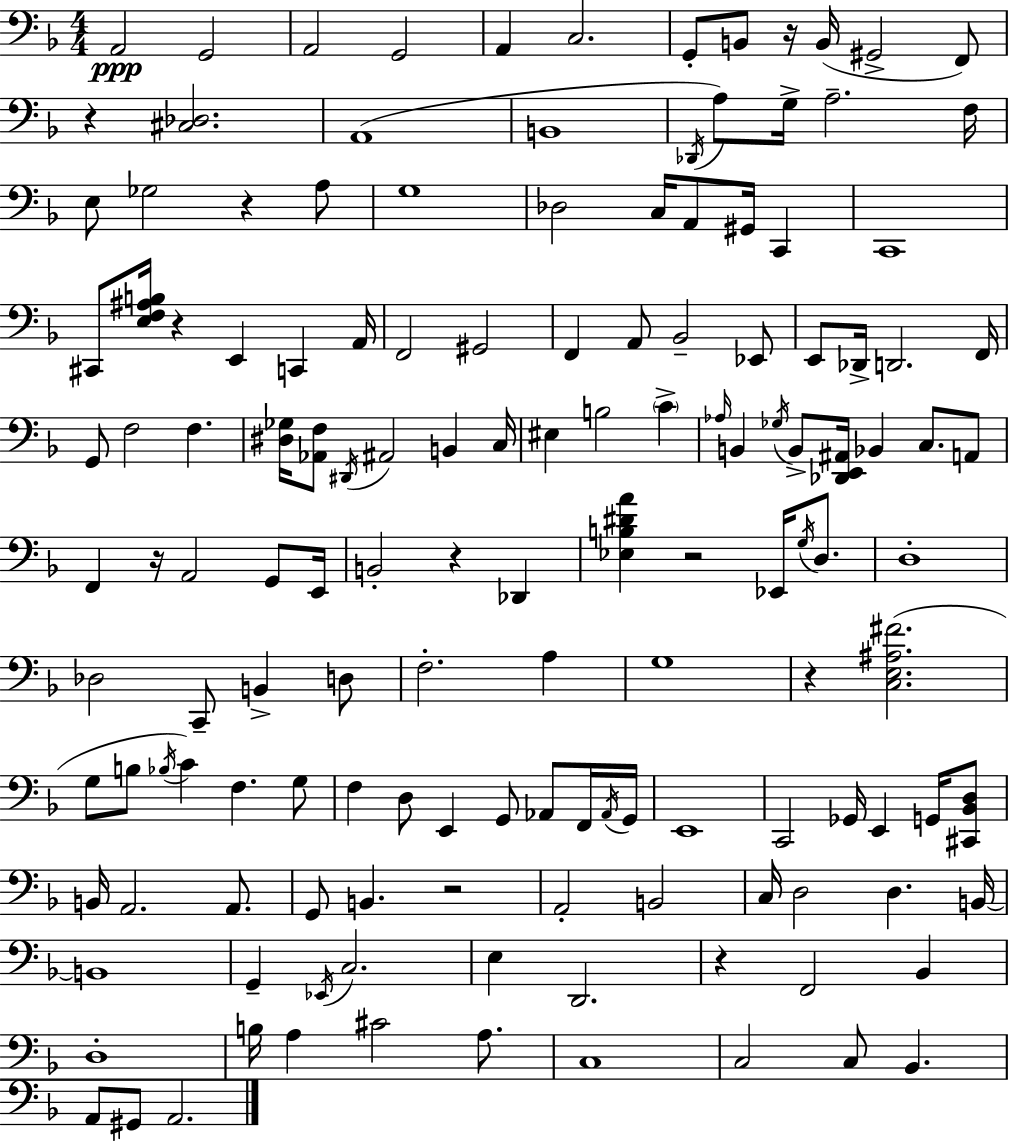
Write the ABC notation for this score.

X:1
T:
M:4/4
L:1/8
K:F clef=bass
!ppp!A,,4 G,,4 | A,,4 G,,4 | A,,2 C,6 | .G,, =B,, z/2 (=B,,/2 !accent!^G,,4 F,,) |
z2 [^C,_D,]6 | (A,,8 | =B,,8 | {/_D,,/2} A,) !accent!G,/2 !tenuto!A,6 F,/2 |
E, _G,4 z2 A, | G,8 | _D,4 C,/2 A,, ^G,,/2 C,,2 | C,,8 |
^C,, [E,F,^A,=B,]/2 z2 E,,2 =C,,2 =A,,/2 | F,,4 ^G,,4 | F,,2 A,, !tenuto!B,,4 _E,, | E,, !accent!_D,,/2 =D,,6 F,,/2 |
G,, F,4 F,3 | [^D,_G,]/2 [_A,,F,] {/^D,,/2} ^A,,4 =B,,2 C,/2 | ^E,2 =B,4 !accent!C2 | {_A,/2} =B,,2 {/_G,/2} !accent!=B,, [_D,,E,,^A,,]/2 _B,,2 C,3/2 =A,, |
F,,2 z/2 A,,4 G,, E,,/2 | .=B,,4 z2 _D,,2 | [_E,=B,^DA]2 z4 _E,,/2 {/G,/2} =D,3/2 | .D,8 |
_D,4 !tenuto!C,, !accent!=B,,2 =D, | .F,6 A,2 | G,8 | z2 ([C,E,^A,^F]6 |
G, =B, {/_B,/2} C2) F,3 G, | F,2 D, E,,2 G,, _A,, F,,/2 {/_A,,/2} G,,/2 | E,,8 | C,,4 _G,,/2 E,,2 =G,,/2 [^C,,B,,D,] |
=B,,/2 A,,6 A,,3/2 | G,, =B,,3 z4 | .A,,4 =B,,4 | C,/2 D,4 D,3 =B,,/2- |
=B,,8 | !tenuto!G,,2 {/_E,,/2} C,6 | E,2 D,,6 | z2 F,,4 B,,2 |
.D,8 | =B,/2 A,2 ^C4 A,3/2 | C,8 | C,4 C, B,,3 |
A,, ^G,, A,,6 |]